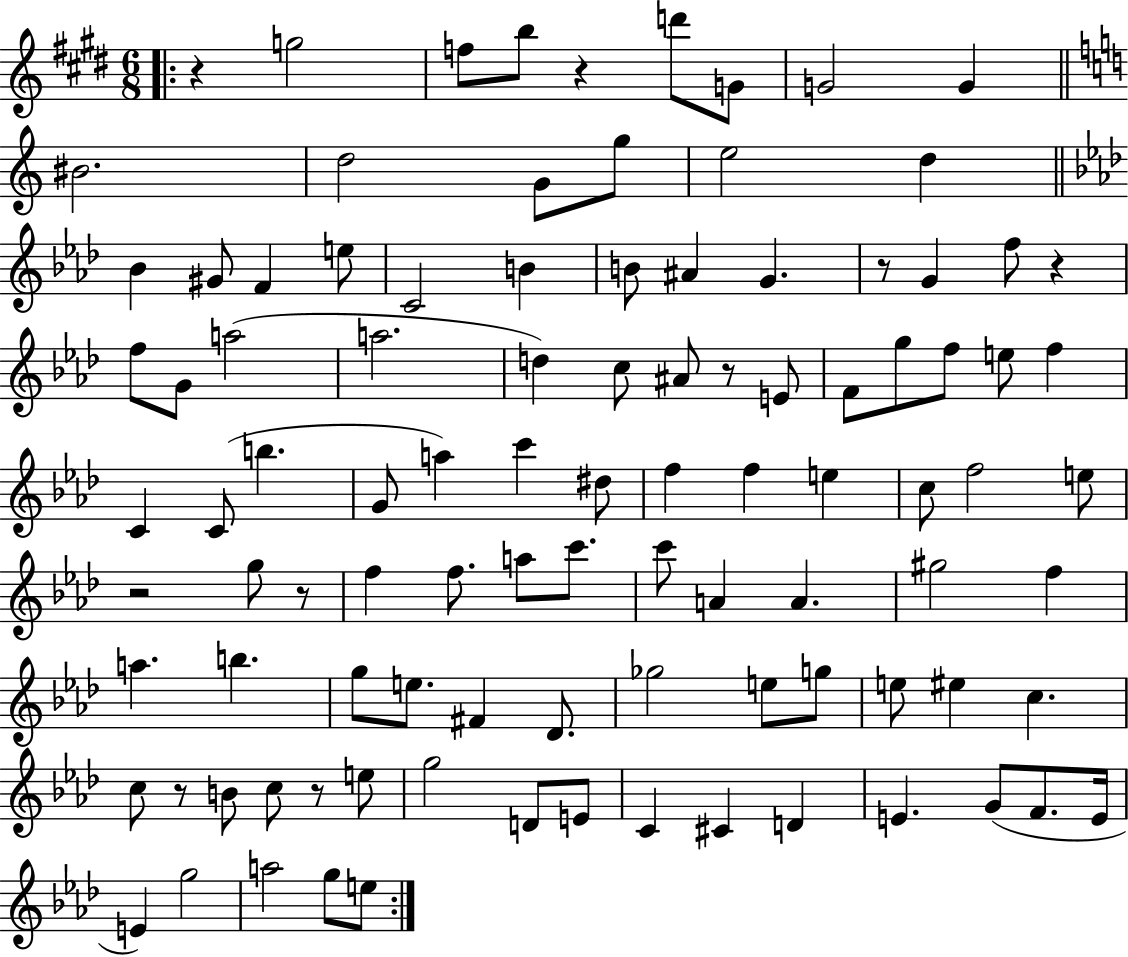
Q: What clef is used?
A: treble